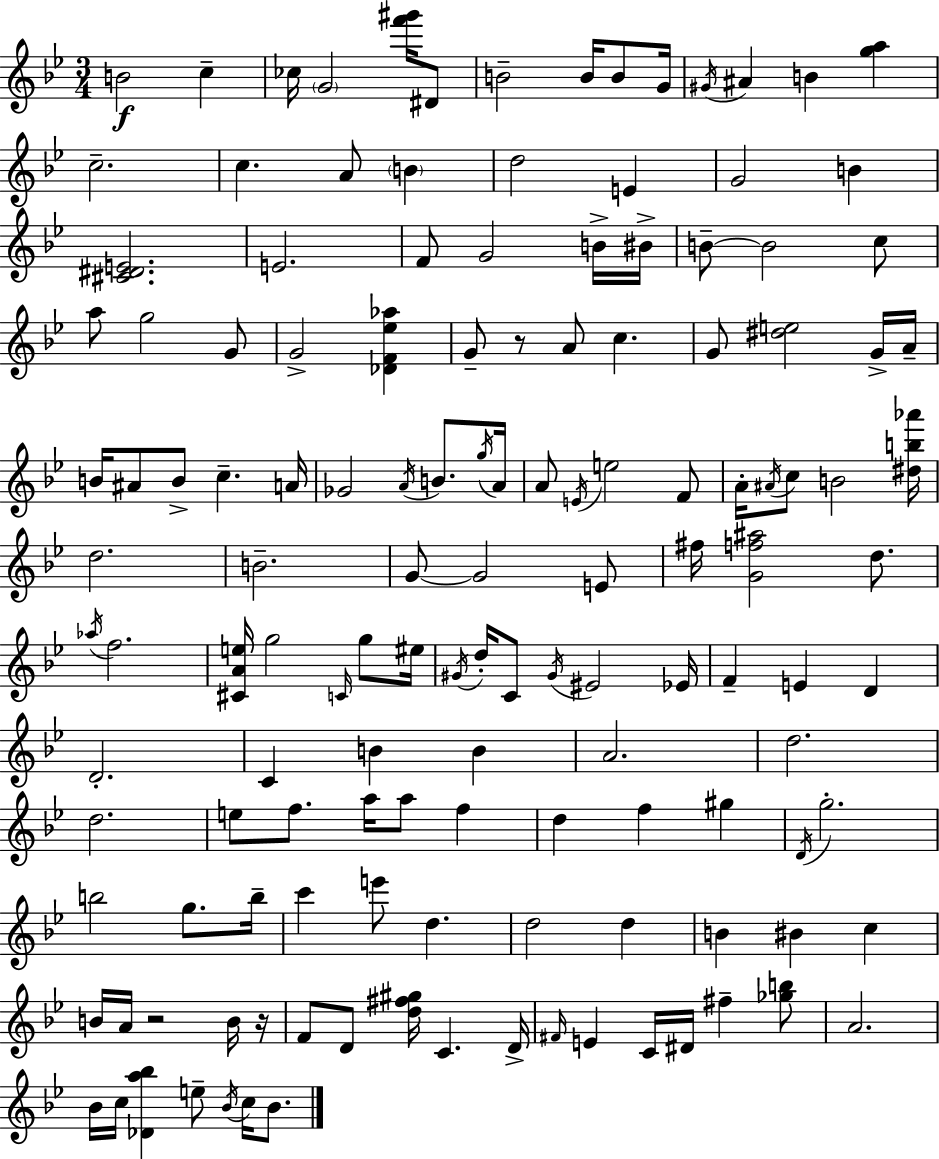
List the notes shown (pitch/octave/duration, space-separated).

B4/h C5/q Cb5/s G4/h [F6,G#6]/s D#4/e B4/h B4/s B4/e G4/s {G#4/s} A#4/q B4/q [G5,A5]/q C5/h. C5/q. A4/e B4/q D5/h E4/q G4/h B4/q [C#4,D#4,E4]/h. E4/h. F4/e G4/h B4/s B#4/s B4/e B4/h C5/e A5/e G5/h G4/e G4/h [Db4,F4,Eb5,Ab5]/q G4/e R/e A4/e C5/q. G4/e [D#5,E5]/h G4/s A4/s B4/s A#4/e B4/e C5/q. A4/s Gb4/h {A4/s} B4/e. {G5/s} A4/s A4/e {E4/s} E5/h F4/e A4/s {A#4/s} C5/e B4/h [D#5,B5,Ab6]/s D5/h. B4/h. G4/e G4/h E4/e F#5/s [G4,F5,A#5]/h D5/e. {Ab5/s} F5/h. [C#4,A4,E5]/s G5/h {C4/s} G5/e E#5/s {G#4/s} D5/s C4/e {G#4/s} E#4/h Eb4/s F4/q E4/q D4/q D4/h. C4/q B4/q B4/q A4/h. D5/h. D5/h. E5/e F5/e. A5/s A5/e F5/q D5/q F5/q G#5/q {D4/s} G5/h. B5/h G5/e. B5/s C6/q E6/e D5/q. D5/h D5/q B4/q B#4/q C5/q B4/s A4/s R/h B4/s R/s F4/e D4/e [D5,F#5,G#5]/s C4/q. D4/s {F#4/s} E4/q C4/s D#4/s F#5/q [Gb5,B5]/e A4/h. Bb4/s C5/s [Db4,A5,Bb5]/q E5/e {Bb4/s} C5/s Bb4/e.